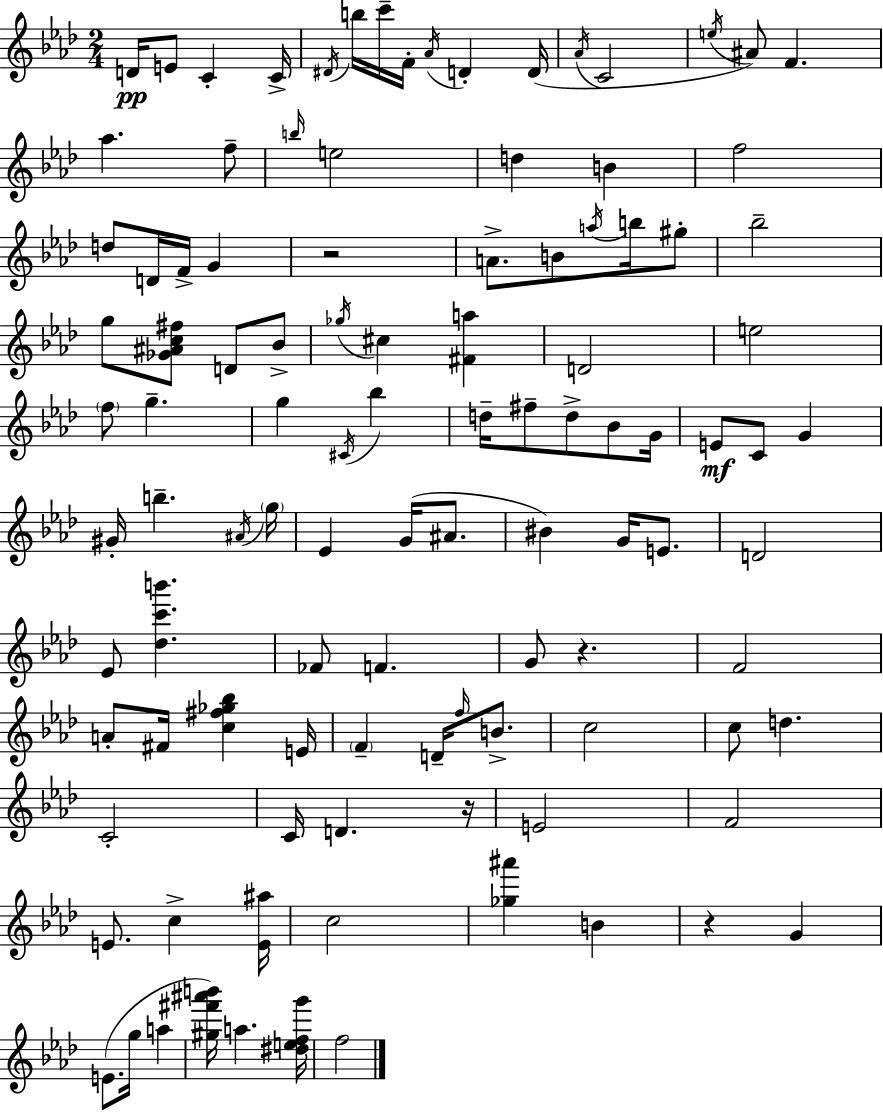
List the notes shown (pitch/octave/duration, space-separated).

D4/s E4/e C4/q C4/s {D#4/s} B5/s C6/s F4/s {Ab4/s} D4/q D4/s {Ab4/s} C4/h {E5/s} A#4/e F4/q. Ab5/q. F5/e {B5/s} E5/h D5/q B4/q F5/h D5/e D4/s F4/s G4/q R/h A4/e. B4/e {A5/s} B5/s G#5/e Bb5/h G5/e [Gb4,A#4,C5,F#5]/e D4/e Bb4/e {Gb5/s} C#5/q [F#4,A5]/q D4/h E5/h F5/e G5/q. G5/q {C#4/s} Bb5/q D5/s F#5/e D5/e Bb4/e G4/s E4/e C4/e G4/q G#4/s B5/q. {A#4/s} G5/s Eb4/q G4/s A#4/e. B#4/q G4/s E4/e. D4/h Eb4/e [Db5,C6,B6]/q. Fb4/e F4/q. G4/e R/q. F4/h A4/e F#4/s [C5,F#5,Gb5,Bb5]/q E4/s F4/q D4/s {F5/s} B4/e. C5/h C5/e D5/q. C4/h C4/s D4/q. R/s E4/h F4/h E4/e. C5/q [E4,A#5]/s C5/h [Gb5,A#6]/q B4/q R/q G4/q E4/e. G5/s A5/q [G#5,F#6,A#6,B6]/s A5/q. [D#5,E5,F5,G6]/s F5/h